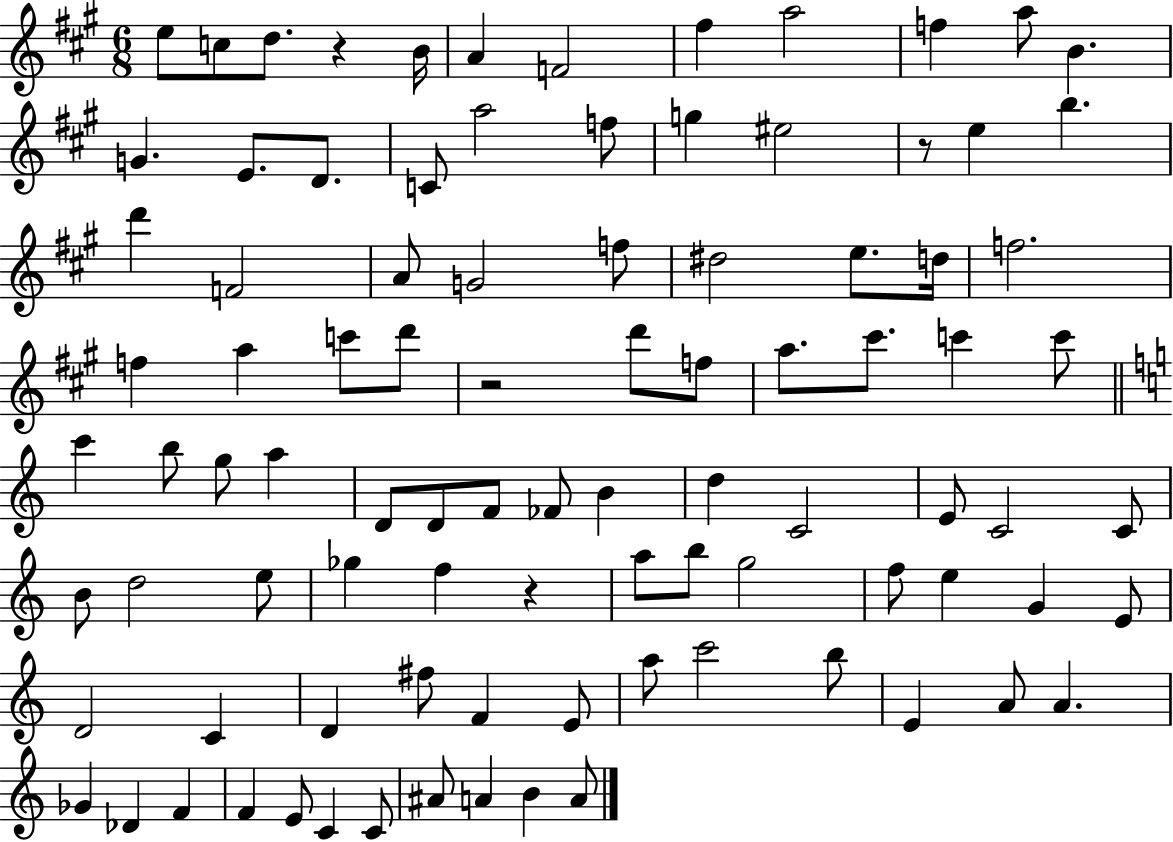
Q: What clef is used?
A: treble